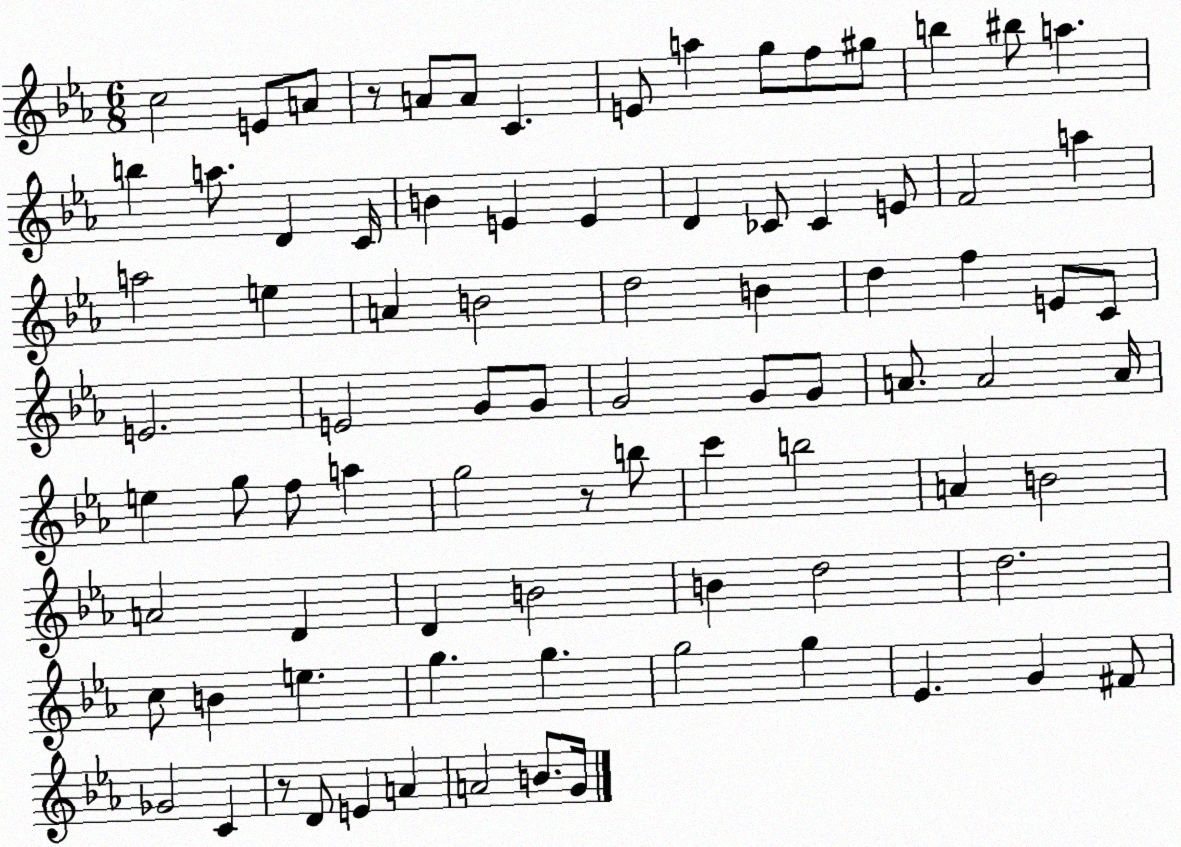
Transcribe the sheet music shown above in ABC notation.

X:1
T:
M:6/8
L:1/8
K:Eb
c4 =E =A | z =A =A C3 | =E =a2 g f ^g | =b2 ^b =a3 |
=b2 =a3/2 D2 C/2 | =B2 =E2 =E2 | D2 _C _C2 =E | F4 =a2 |
=a4 =e2 | =A2 =B4 | d4 =B2 | d2 f2 =E C |
=E6 | =E4 G G | G4 G G | =A3/2 =A4 =A/2 |
=e2 g f =a2 | g4 z =b | c'2 =b4 | =A2 =B4 |
=A4 D2 | D2 =B4 | =B2 d4 | d6 |
c =B2 =e3 | g3 g3 | g4 g2 | E3 G2 ^F |
_G4 C2 | z D =E2 =A2 | =A4 =B3/2 G/2 |]